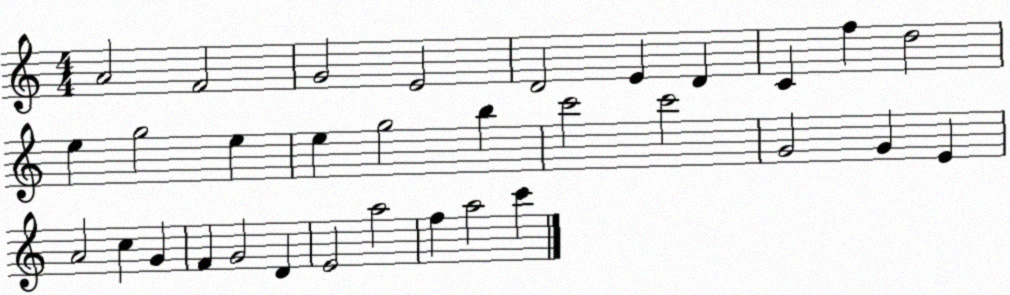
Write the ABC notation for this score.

X:1
T:
M:4/4
L:1/8
K:C
A4 F4 | G4 E4 | D4 E2 D2 | C2 f2 d4 |
e2 g4 e2 | e2 g4 b2 | c'4 c'4 | G4 G2 E2 |
A4 c2 G2 | F2 G4 D2 | E4 a4 | f2 a4 c'2 |]